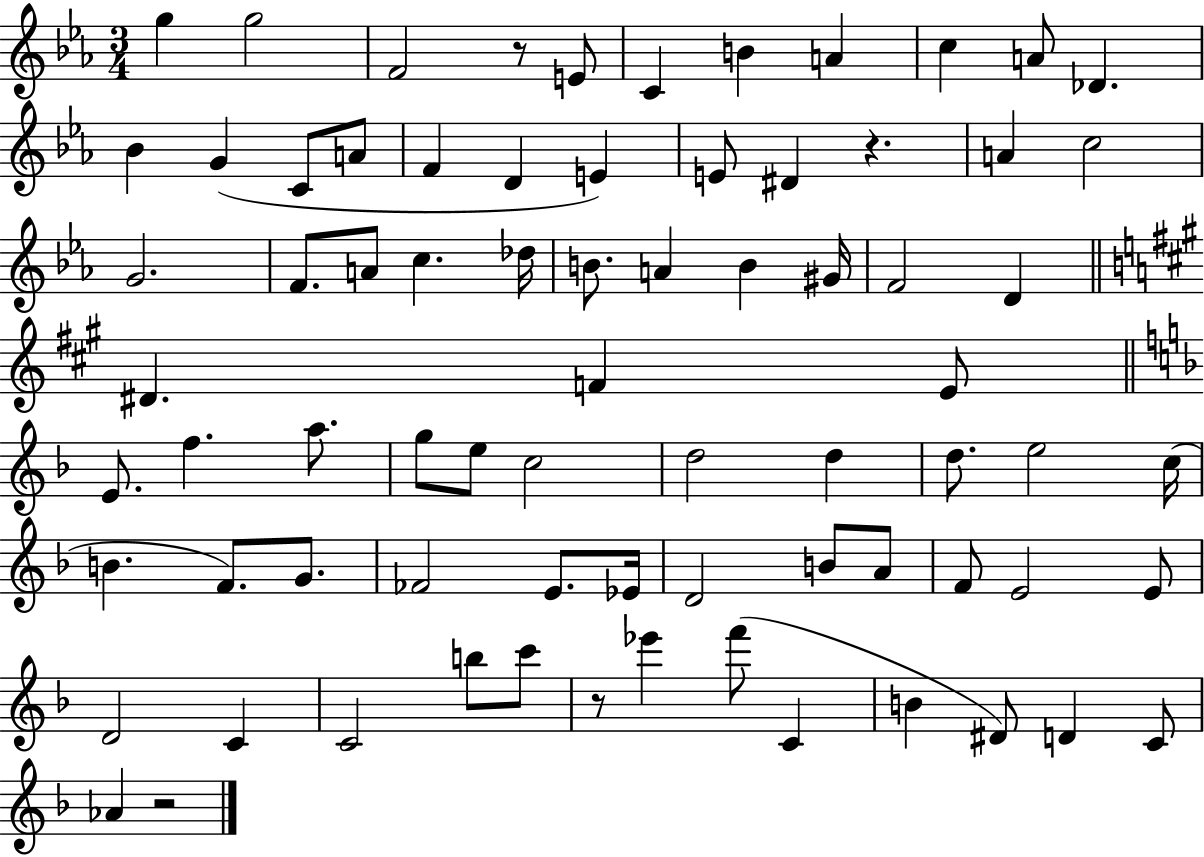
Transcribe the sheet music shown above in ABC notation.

X:1
T:
M:3/4
L:1/8
K:Eb
g2 g4 | F4 z =E | C2 =B2 =A2 | c2 =A _D3 |
B2 (G2 C =A | F2 D2 =E2) | =E ^D2 z3 | =A2 c4 |
G6 | F3/2 =A c3 _d/2 | =B3/2 =A2 =B2 ^G/2 | F4 D2 ||
K:A
^D3 =F2 E ||
K:F
E3/2 f3 a3/2 | g e c4 | d4 d2 | d3/2 e4 (c/2 |
=B3 F3/2) G3/2 | _F4 E3/2 _E/2 | D4 =B A | F E4 E |
D4 C2 | C4 =b c' | z _e'2 (f' C2 | =B2 ^D) =D2 C |
_A2 z4 |]